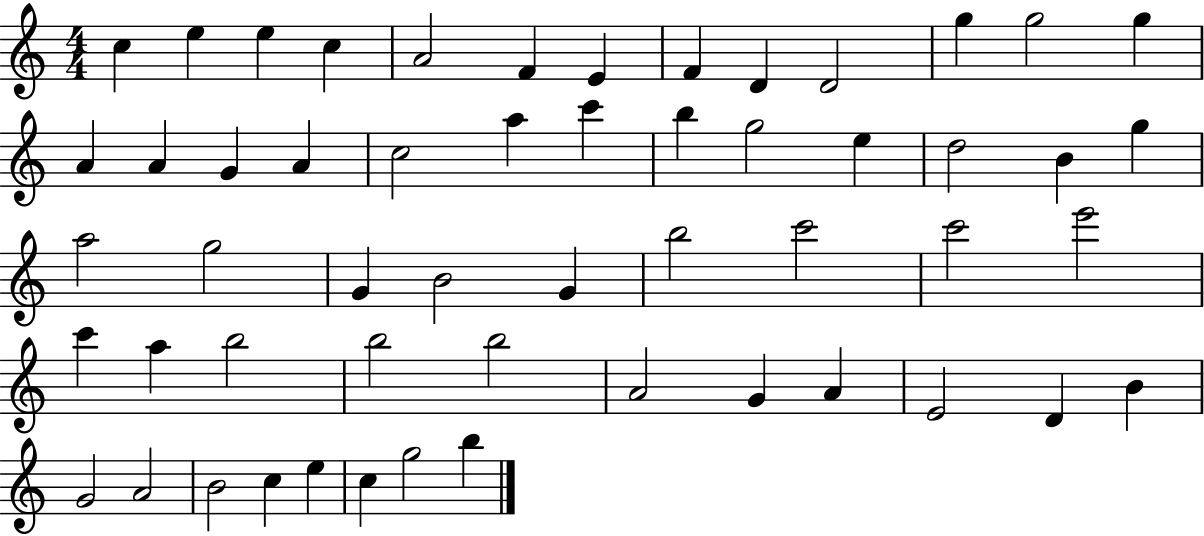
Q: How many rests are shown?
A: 0